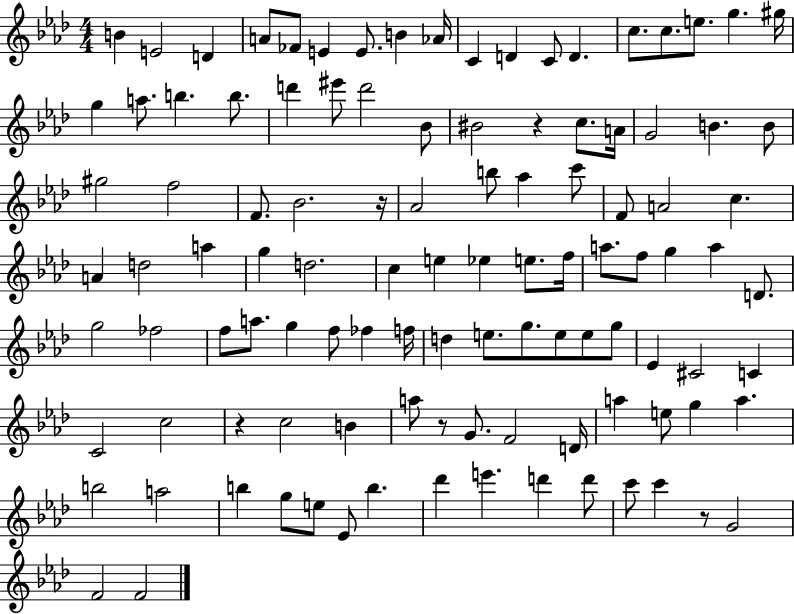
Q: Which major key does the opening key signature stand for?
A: Ab major